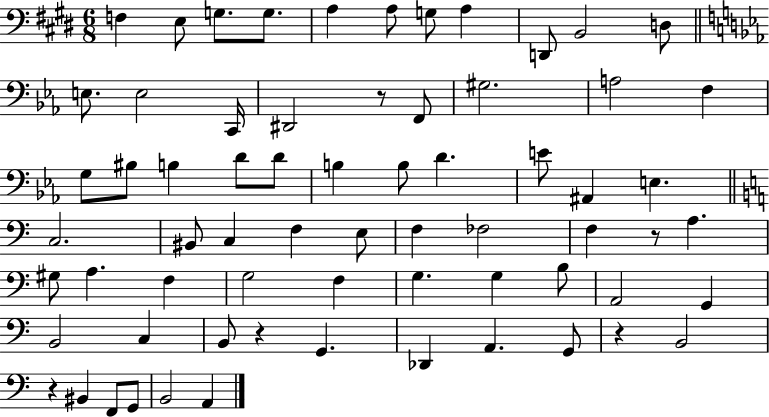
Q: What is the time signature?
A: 6/8